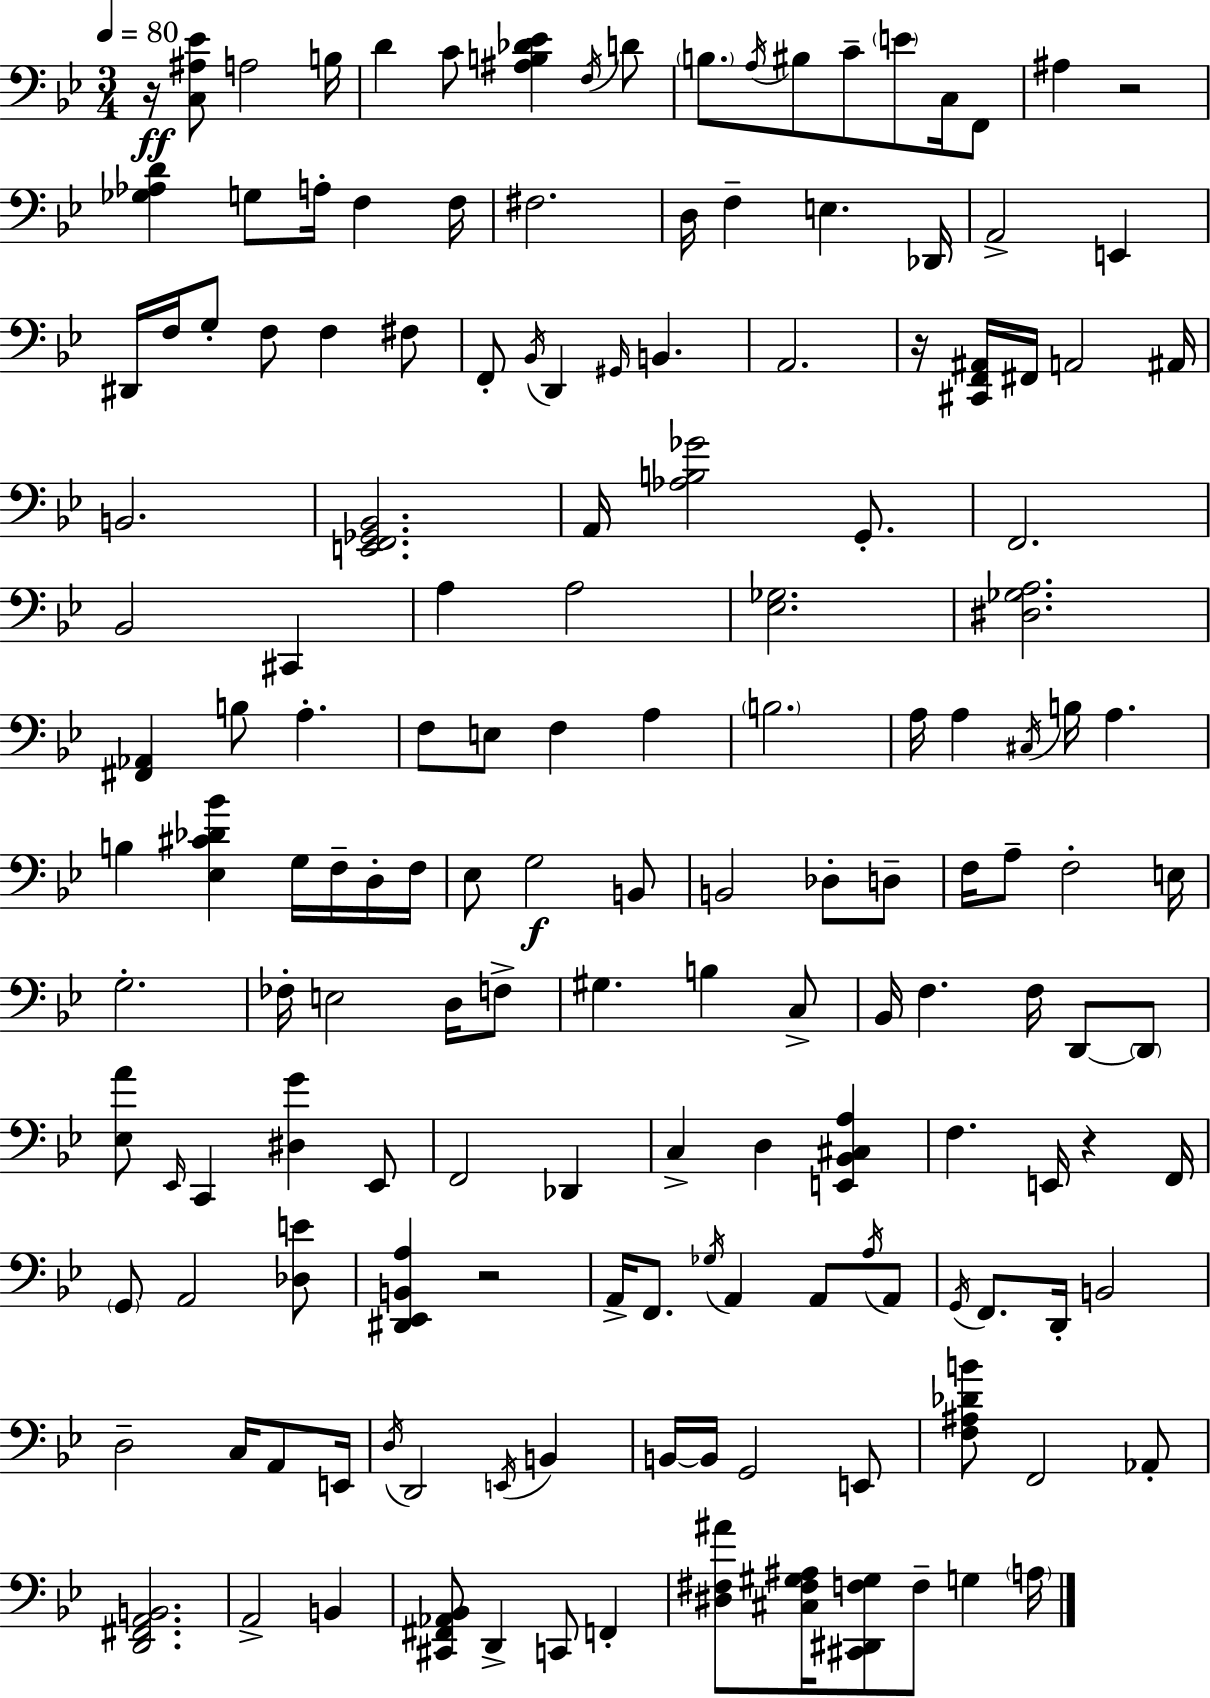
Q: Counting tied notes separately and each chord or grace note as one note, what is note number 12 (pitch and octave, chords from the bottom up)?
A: C4